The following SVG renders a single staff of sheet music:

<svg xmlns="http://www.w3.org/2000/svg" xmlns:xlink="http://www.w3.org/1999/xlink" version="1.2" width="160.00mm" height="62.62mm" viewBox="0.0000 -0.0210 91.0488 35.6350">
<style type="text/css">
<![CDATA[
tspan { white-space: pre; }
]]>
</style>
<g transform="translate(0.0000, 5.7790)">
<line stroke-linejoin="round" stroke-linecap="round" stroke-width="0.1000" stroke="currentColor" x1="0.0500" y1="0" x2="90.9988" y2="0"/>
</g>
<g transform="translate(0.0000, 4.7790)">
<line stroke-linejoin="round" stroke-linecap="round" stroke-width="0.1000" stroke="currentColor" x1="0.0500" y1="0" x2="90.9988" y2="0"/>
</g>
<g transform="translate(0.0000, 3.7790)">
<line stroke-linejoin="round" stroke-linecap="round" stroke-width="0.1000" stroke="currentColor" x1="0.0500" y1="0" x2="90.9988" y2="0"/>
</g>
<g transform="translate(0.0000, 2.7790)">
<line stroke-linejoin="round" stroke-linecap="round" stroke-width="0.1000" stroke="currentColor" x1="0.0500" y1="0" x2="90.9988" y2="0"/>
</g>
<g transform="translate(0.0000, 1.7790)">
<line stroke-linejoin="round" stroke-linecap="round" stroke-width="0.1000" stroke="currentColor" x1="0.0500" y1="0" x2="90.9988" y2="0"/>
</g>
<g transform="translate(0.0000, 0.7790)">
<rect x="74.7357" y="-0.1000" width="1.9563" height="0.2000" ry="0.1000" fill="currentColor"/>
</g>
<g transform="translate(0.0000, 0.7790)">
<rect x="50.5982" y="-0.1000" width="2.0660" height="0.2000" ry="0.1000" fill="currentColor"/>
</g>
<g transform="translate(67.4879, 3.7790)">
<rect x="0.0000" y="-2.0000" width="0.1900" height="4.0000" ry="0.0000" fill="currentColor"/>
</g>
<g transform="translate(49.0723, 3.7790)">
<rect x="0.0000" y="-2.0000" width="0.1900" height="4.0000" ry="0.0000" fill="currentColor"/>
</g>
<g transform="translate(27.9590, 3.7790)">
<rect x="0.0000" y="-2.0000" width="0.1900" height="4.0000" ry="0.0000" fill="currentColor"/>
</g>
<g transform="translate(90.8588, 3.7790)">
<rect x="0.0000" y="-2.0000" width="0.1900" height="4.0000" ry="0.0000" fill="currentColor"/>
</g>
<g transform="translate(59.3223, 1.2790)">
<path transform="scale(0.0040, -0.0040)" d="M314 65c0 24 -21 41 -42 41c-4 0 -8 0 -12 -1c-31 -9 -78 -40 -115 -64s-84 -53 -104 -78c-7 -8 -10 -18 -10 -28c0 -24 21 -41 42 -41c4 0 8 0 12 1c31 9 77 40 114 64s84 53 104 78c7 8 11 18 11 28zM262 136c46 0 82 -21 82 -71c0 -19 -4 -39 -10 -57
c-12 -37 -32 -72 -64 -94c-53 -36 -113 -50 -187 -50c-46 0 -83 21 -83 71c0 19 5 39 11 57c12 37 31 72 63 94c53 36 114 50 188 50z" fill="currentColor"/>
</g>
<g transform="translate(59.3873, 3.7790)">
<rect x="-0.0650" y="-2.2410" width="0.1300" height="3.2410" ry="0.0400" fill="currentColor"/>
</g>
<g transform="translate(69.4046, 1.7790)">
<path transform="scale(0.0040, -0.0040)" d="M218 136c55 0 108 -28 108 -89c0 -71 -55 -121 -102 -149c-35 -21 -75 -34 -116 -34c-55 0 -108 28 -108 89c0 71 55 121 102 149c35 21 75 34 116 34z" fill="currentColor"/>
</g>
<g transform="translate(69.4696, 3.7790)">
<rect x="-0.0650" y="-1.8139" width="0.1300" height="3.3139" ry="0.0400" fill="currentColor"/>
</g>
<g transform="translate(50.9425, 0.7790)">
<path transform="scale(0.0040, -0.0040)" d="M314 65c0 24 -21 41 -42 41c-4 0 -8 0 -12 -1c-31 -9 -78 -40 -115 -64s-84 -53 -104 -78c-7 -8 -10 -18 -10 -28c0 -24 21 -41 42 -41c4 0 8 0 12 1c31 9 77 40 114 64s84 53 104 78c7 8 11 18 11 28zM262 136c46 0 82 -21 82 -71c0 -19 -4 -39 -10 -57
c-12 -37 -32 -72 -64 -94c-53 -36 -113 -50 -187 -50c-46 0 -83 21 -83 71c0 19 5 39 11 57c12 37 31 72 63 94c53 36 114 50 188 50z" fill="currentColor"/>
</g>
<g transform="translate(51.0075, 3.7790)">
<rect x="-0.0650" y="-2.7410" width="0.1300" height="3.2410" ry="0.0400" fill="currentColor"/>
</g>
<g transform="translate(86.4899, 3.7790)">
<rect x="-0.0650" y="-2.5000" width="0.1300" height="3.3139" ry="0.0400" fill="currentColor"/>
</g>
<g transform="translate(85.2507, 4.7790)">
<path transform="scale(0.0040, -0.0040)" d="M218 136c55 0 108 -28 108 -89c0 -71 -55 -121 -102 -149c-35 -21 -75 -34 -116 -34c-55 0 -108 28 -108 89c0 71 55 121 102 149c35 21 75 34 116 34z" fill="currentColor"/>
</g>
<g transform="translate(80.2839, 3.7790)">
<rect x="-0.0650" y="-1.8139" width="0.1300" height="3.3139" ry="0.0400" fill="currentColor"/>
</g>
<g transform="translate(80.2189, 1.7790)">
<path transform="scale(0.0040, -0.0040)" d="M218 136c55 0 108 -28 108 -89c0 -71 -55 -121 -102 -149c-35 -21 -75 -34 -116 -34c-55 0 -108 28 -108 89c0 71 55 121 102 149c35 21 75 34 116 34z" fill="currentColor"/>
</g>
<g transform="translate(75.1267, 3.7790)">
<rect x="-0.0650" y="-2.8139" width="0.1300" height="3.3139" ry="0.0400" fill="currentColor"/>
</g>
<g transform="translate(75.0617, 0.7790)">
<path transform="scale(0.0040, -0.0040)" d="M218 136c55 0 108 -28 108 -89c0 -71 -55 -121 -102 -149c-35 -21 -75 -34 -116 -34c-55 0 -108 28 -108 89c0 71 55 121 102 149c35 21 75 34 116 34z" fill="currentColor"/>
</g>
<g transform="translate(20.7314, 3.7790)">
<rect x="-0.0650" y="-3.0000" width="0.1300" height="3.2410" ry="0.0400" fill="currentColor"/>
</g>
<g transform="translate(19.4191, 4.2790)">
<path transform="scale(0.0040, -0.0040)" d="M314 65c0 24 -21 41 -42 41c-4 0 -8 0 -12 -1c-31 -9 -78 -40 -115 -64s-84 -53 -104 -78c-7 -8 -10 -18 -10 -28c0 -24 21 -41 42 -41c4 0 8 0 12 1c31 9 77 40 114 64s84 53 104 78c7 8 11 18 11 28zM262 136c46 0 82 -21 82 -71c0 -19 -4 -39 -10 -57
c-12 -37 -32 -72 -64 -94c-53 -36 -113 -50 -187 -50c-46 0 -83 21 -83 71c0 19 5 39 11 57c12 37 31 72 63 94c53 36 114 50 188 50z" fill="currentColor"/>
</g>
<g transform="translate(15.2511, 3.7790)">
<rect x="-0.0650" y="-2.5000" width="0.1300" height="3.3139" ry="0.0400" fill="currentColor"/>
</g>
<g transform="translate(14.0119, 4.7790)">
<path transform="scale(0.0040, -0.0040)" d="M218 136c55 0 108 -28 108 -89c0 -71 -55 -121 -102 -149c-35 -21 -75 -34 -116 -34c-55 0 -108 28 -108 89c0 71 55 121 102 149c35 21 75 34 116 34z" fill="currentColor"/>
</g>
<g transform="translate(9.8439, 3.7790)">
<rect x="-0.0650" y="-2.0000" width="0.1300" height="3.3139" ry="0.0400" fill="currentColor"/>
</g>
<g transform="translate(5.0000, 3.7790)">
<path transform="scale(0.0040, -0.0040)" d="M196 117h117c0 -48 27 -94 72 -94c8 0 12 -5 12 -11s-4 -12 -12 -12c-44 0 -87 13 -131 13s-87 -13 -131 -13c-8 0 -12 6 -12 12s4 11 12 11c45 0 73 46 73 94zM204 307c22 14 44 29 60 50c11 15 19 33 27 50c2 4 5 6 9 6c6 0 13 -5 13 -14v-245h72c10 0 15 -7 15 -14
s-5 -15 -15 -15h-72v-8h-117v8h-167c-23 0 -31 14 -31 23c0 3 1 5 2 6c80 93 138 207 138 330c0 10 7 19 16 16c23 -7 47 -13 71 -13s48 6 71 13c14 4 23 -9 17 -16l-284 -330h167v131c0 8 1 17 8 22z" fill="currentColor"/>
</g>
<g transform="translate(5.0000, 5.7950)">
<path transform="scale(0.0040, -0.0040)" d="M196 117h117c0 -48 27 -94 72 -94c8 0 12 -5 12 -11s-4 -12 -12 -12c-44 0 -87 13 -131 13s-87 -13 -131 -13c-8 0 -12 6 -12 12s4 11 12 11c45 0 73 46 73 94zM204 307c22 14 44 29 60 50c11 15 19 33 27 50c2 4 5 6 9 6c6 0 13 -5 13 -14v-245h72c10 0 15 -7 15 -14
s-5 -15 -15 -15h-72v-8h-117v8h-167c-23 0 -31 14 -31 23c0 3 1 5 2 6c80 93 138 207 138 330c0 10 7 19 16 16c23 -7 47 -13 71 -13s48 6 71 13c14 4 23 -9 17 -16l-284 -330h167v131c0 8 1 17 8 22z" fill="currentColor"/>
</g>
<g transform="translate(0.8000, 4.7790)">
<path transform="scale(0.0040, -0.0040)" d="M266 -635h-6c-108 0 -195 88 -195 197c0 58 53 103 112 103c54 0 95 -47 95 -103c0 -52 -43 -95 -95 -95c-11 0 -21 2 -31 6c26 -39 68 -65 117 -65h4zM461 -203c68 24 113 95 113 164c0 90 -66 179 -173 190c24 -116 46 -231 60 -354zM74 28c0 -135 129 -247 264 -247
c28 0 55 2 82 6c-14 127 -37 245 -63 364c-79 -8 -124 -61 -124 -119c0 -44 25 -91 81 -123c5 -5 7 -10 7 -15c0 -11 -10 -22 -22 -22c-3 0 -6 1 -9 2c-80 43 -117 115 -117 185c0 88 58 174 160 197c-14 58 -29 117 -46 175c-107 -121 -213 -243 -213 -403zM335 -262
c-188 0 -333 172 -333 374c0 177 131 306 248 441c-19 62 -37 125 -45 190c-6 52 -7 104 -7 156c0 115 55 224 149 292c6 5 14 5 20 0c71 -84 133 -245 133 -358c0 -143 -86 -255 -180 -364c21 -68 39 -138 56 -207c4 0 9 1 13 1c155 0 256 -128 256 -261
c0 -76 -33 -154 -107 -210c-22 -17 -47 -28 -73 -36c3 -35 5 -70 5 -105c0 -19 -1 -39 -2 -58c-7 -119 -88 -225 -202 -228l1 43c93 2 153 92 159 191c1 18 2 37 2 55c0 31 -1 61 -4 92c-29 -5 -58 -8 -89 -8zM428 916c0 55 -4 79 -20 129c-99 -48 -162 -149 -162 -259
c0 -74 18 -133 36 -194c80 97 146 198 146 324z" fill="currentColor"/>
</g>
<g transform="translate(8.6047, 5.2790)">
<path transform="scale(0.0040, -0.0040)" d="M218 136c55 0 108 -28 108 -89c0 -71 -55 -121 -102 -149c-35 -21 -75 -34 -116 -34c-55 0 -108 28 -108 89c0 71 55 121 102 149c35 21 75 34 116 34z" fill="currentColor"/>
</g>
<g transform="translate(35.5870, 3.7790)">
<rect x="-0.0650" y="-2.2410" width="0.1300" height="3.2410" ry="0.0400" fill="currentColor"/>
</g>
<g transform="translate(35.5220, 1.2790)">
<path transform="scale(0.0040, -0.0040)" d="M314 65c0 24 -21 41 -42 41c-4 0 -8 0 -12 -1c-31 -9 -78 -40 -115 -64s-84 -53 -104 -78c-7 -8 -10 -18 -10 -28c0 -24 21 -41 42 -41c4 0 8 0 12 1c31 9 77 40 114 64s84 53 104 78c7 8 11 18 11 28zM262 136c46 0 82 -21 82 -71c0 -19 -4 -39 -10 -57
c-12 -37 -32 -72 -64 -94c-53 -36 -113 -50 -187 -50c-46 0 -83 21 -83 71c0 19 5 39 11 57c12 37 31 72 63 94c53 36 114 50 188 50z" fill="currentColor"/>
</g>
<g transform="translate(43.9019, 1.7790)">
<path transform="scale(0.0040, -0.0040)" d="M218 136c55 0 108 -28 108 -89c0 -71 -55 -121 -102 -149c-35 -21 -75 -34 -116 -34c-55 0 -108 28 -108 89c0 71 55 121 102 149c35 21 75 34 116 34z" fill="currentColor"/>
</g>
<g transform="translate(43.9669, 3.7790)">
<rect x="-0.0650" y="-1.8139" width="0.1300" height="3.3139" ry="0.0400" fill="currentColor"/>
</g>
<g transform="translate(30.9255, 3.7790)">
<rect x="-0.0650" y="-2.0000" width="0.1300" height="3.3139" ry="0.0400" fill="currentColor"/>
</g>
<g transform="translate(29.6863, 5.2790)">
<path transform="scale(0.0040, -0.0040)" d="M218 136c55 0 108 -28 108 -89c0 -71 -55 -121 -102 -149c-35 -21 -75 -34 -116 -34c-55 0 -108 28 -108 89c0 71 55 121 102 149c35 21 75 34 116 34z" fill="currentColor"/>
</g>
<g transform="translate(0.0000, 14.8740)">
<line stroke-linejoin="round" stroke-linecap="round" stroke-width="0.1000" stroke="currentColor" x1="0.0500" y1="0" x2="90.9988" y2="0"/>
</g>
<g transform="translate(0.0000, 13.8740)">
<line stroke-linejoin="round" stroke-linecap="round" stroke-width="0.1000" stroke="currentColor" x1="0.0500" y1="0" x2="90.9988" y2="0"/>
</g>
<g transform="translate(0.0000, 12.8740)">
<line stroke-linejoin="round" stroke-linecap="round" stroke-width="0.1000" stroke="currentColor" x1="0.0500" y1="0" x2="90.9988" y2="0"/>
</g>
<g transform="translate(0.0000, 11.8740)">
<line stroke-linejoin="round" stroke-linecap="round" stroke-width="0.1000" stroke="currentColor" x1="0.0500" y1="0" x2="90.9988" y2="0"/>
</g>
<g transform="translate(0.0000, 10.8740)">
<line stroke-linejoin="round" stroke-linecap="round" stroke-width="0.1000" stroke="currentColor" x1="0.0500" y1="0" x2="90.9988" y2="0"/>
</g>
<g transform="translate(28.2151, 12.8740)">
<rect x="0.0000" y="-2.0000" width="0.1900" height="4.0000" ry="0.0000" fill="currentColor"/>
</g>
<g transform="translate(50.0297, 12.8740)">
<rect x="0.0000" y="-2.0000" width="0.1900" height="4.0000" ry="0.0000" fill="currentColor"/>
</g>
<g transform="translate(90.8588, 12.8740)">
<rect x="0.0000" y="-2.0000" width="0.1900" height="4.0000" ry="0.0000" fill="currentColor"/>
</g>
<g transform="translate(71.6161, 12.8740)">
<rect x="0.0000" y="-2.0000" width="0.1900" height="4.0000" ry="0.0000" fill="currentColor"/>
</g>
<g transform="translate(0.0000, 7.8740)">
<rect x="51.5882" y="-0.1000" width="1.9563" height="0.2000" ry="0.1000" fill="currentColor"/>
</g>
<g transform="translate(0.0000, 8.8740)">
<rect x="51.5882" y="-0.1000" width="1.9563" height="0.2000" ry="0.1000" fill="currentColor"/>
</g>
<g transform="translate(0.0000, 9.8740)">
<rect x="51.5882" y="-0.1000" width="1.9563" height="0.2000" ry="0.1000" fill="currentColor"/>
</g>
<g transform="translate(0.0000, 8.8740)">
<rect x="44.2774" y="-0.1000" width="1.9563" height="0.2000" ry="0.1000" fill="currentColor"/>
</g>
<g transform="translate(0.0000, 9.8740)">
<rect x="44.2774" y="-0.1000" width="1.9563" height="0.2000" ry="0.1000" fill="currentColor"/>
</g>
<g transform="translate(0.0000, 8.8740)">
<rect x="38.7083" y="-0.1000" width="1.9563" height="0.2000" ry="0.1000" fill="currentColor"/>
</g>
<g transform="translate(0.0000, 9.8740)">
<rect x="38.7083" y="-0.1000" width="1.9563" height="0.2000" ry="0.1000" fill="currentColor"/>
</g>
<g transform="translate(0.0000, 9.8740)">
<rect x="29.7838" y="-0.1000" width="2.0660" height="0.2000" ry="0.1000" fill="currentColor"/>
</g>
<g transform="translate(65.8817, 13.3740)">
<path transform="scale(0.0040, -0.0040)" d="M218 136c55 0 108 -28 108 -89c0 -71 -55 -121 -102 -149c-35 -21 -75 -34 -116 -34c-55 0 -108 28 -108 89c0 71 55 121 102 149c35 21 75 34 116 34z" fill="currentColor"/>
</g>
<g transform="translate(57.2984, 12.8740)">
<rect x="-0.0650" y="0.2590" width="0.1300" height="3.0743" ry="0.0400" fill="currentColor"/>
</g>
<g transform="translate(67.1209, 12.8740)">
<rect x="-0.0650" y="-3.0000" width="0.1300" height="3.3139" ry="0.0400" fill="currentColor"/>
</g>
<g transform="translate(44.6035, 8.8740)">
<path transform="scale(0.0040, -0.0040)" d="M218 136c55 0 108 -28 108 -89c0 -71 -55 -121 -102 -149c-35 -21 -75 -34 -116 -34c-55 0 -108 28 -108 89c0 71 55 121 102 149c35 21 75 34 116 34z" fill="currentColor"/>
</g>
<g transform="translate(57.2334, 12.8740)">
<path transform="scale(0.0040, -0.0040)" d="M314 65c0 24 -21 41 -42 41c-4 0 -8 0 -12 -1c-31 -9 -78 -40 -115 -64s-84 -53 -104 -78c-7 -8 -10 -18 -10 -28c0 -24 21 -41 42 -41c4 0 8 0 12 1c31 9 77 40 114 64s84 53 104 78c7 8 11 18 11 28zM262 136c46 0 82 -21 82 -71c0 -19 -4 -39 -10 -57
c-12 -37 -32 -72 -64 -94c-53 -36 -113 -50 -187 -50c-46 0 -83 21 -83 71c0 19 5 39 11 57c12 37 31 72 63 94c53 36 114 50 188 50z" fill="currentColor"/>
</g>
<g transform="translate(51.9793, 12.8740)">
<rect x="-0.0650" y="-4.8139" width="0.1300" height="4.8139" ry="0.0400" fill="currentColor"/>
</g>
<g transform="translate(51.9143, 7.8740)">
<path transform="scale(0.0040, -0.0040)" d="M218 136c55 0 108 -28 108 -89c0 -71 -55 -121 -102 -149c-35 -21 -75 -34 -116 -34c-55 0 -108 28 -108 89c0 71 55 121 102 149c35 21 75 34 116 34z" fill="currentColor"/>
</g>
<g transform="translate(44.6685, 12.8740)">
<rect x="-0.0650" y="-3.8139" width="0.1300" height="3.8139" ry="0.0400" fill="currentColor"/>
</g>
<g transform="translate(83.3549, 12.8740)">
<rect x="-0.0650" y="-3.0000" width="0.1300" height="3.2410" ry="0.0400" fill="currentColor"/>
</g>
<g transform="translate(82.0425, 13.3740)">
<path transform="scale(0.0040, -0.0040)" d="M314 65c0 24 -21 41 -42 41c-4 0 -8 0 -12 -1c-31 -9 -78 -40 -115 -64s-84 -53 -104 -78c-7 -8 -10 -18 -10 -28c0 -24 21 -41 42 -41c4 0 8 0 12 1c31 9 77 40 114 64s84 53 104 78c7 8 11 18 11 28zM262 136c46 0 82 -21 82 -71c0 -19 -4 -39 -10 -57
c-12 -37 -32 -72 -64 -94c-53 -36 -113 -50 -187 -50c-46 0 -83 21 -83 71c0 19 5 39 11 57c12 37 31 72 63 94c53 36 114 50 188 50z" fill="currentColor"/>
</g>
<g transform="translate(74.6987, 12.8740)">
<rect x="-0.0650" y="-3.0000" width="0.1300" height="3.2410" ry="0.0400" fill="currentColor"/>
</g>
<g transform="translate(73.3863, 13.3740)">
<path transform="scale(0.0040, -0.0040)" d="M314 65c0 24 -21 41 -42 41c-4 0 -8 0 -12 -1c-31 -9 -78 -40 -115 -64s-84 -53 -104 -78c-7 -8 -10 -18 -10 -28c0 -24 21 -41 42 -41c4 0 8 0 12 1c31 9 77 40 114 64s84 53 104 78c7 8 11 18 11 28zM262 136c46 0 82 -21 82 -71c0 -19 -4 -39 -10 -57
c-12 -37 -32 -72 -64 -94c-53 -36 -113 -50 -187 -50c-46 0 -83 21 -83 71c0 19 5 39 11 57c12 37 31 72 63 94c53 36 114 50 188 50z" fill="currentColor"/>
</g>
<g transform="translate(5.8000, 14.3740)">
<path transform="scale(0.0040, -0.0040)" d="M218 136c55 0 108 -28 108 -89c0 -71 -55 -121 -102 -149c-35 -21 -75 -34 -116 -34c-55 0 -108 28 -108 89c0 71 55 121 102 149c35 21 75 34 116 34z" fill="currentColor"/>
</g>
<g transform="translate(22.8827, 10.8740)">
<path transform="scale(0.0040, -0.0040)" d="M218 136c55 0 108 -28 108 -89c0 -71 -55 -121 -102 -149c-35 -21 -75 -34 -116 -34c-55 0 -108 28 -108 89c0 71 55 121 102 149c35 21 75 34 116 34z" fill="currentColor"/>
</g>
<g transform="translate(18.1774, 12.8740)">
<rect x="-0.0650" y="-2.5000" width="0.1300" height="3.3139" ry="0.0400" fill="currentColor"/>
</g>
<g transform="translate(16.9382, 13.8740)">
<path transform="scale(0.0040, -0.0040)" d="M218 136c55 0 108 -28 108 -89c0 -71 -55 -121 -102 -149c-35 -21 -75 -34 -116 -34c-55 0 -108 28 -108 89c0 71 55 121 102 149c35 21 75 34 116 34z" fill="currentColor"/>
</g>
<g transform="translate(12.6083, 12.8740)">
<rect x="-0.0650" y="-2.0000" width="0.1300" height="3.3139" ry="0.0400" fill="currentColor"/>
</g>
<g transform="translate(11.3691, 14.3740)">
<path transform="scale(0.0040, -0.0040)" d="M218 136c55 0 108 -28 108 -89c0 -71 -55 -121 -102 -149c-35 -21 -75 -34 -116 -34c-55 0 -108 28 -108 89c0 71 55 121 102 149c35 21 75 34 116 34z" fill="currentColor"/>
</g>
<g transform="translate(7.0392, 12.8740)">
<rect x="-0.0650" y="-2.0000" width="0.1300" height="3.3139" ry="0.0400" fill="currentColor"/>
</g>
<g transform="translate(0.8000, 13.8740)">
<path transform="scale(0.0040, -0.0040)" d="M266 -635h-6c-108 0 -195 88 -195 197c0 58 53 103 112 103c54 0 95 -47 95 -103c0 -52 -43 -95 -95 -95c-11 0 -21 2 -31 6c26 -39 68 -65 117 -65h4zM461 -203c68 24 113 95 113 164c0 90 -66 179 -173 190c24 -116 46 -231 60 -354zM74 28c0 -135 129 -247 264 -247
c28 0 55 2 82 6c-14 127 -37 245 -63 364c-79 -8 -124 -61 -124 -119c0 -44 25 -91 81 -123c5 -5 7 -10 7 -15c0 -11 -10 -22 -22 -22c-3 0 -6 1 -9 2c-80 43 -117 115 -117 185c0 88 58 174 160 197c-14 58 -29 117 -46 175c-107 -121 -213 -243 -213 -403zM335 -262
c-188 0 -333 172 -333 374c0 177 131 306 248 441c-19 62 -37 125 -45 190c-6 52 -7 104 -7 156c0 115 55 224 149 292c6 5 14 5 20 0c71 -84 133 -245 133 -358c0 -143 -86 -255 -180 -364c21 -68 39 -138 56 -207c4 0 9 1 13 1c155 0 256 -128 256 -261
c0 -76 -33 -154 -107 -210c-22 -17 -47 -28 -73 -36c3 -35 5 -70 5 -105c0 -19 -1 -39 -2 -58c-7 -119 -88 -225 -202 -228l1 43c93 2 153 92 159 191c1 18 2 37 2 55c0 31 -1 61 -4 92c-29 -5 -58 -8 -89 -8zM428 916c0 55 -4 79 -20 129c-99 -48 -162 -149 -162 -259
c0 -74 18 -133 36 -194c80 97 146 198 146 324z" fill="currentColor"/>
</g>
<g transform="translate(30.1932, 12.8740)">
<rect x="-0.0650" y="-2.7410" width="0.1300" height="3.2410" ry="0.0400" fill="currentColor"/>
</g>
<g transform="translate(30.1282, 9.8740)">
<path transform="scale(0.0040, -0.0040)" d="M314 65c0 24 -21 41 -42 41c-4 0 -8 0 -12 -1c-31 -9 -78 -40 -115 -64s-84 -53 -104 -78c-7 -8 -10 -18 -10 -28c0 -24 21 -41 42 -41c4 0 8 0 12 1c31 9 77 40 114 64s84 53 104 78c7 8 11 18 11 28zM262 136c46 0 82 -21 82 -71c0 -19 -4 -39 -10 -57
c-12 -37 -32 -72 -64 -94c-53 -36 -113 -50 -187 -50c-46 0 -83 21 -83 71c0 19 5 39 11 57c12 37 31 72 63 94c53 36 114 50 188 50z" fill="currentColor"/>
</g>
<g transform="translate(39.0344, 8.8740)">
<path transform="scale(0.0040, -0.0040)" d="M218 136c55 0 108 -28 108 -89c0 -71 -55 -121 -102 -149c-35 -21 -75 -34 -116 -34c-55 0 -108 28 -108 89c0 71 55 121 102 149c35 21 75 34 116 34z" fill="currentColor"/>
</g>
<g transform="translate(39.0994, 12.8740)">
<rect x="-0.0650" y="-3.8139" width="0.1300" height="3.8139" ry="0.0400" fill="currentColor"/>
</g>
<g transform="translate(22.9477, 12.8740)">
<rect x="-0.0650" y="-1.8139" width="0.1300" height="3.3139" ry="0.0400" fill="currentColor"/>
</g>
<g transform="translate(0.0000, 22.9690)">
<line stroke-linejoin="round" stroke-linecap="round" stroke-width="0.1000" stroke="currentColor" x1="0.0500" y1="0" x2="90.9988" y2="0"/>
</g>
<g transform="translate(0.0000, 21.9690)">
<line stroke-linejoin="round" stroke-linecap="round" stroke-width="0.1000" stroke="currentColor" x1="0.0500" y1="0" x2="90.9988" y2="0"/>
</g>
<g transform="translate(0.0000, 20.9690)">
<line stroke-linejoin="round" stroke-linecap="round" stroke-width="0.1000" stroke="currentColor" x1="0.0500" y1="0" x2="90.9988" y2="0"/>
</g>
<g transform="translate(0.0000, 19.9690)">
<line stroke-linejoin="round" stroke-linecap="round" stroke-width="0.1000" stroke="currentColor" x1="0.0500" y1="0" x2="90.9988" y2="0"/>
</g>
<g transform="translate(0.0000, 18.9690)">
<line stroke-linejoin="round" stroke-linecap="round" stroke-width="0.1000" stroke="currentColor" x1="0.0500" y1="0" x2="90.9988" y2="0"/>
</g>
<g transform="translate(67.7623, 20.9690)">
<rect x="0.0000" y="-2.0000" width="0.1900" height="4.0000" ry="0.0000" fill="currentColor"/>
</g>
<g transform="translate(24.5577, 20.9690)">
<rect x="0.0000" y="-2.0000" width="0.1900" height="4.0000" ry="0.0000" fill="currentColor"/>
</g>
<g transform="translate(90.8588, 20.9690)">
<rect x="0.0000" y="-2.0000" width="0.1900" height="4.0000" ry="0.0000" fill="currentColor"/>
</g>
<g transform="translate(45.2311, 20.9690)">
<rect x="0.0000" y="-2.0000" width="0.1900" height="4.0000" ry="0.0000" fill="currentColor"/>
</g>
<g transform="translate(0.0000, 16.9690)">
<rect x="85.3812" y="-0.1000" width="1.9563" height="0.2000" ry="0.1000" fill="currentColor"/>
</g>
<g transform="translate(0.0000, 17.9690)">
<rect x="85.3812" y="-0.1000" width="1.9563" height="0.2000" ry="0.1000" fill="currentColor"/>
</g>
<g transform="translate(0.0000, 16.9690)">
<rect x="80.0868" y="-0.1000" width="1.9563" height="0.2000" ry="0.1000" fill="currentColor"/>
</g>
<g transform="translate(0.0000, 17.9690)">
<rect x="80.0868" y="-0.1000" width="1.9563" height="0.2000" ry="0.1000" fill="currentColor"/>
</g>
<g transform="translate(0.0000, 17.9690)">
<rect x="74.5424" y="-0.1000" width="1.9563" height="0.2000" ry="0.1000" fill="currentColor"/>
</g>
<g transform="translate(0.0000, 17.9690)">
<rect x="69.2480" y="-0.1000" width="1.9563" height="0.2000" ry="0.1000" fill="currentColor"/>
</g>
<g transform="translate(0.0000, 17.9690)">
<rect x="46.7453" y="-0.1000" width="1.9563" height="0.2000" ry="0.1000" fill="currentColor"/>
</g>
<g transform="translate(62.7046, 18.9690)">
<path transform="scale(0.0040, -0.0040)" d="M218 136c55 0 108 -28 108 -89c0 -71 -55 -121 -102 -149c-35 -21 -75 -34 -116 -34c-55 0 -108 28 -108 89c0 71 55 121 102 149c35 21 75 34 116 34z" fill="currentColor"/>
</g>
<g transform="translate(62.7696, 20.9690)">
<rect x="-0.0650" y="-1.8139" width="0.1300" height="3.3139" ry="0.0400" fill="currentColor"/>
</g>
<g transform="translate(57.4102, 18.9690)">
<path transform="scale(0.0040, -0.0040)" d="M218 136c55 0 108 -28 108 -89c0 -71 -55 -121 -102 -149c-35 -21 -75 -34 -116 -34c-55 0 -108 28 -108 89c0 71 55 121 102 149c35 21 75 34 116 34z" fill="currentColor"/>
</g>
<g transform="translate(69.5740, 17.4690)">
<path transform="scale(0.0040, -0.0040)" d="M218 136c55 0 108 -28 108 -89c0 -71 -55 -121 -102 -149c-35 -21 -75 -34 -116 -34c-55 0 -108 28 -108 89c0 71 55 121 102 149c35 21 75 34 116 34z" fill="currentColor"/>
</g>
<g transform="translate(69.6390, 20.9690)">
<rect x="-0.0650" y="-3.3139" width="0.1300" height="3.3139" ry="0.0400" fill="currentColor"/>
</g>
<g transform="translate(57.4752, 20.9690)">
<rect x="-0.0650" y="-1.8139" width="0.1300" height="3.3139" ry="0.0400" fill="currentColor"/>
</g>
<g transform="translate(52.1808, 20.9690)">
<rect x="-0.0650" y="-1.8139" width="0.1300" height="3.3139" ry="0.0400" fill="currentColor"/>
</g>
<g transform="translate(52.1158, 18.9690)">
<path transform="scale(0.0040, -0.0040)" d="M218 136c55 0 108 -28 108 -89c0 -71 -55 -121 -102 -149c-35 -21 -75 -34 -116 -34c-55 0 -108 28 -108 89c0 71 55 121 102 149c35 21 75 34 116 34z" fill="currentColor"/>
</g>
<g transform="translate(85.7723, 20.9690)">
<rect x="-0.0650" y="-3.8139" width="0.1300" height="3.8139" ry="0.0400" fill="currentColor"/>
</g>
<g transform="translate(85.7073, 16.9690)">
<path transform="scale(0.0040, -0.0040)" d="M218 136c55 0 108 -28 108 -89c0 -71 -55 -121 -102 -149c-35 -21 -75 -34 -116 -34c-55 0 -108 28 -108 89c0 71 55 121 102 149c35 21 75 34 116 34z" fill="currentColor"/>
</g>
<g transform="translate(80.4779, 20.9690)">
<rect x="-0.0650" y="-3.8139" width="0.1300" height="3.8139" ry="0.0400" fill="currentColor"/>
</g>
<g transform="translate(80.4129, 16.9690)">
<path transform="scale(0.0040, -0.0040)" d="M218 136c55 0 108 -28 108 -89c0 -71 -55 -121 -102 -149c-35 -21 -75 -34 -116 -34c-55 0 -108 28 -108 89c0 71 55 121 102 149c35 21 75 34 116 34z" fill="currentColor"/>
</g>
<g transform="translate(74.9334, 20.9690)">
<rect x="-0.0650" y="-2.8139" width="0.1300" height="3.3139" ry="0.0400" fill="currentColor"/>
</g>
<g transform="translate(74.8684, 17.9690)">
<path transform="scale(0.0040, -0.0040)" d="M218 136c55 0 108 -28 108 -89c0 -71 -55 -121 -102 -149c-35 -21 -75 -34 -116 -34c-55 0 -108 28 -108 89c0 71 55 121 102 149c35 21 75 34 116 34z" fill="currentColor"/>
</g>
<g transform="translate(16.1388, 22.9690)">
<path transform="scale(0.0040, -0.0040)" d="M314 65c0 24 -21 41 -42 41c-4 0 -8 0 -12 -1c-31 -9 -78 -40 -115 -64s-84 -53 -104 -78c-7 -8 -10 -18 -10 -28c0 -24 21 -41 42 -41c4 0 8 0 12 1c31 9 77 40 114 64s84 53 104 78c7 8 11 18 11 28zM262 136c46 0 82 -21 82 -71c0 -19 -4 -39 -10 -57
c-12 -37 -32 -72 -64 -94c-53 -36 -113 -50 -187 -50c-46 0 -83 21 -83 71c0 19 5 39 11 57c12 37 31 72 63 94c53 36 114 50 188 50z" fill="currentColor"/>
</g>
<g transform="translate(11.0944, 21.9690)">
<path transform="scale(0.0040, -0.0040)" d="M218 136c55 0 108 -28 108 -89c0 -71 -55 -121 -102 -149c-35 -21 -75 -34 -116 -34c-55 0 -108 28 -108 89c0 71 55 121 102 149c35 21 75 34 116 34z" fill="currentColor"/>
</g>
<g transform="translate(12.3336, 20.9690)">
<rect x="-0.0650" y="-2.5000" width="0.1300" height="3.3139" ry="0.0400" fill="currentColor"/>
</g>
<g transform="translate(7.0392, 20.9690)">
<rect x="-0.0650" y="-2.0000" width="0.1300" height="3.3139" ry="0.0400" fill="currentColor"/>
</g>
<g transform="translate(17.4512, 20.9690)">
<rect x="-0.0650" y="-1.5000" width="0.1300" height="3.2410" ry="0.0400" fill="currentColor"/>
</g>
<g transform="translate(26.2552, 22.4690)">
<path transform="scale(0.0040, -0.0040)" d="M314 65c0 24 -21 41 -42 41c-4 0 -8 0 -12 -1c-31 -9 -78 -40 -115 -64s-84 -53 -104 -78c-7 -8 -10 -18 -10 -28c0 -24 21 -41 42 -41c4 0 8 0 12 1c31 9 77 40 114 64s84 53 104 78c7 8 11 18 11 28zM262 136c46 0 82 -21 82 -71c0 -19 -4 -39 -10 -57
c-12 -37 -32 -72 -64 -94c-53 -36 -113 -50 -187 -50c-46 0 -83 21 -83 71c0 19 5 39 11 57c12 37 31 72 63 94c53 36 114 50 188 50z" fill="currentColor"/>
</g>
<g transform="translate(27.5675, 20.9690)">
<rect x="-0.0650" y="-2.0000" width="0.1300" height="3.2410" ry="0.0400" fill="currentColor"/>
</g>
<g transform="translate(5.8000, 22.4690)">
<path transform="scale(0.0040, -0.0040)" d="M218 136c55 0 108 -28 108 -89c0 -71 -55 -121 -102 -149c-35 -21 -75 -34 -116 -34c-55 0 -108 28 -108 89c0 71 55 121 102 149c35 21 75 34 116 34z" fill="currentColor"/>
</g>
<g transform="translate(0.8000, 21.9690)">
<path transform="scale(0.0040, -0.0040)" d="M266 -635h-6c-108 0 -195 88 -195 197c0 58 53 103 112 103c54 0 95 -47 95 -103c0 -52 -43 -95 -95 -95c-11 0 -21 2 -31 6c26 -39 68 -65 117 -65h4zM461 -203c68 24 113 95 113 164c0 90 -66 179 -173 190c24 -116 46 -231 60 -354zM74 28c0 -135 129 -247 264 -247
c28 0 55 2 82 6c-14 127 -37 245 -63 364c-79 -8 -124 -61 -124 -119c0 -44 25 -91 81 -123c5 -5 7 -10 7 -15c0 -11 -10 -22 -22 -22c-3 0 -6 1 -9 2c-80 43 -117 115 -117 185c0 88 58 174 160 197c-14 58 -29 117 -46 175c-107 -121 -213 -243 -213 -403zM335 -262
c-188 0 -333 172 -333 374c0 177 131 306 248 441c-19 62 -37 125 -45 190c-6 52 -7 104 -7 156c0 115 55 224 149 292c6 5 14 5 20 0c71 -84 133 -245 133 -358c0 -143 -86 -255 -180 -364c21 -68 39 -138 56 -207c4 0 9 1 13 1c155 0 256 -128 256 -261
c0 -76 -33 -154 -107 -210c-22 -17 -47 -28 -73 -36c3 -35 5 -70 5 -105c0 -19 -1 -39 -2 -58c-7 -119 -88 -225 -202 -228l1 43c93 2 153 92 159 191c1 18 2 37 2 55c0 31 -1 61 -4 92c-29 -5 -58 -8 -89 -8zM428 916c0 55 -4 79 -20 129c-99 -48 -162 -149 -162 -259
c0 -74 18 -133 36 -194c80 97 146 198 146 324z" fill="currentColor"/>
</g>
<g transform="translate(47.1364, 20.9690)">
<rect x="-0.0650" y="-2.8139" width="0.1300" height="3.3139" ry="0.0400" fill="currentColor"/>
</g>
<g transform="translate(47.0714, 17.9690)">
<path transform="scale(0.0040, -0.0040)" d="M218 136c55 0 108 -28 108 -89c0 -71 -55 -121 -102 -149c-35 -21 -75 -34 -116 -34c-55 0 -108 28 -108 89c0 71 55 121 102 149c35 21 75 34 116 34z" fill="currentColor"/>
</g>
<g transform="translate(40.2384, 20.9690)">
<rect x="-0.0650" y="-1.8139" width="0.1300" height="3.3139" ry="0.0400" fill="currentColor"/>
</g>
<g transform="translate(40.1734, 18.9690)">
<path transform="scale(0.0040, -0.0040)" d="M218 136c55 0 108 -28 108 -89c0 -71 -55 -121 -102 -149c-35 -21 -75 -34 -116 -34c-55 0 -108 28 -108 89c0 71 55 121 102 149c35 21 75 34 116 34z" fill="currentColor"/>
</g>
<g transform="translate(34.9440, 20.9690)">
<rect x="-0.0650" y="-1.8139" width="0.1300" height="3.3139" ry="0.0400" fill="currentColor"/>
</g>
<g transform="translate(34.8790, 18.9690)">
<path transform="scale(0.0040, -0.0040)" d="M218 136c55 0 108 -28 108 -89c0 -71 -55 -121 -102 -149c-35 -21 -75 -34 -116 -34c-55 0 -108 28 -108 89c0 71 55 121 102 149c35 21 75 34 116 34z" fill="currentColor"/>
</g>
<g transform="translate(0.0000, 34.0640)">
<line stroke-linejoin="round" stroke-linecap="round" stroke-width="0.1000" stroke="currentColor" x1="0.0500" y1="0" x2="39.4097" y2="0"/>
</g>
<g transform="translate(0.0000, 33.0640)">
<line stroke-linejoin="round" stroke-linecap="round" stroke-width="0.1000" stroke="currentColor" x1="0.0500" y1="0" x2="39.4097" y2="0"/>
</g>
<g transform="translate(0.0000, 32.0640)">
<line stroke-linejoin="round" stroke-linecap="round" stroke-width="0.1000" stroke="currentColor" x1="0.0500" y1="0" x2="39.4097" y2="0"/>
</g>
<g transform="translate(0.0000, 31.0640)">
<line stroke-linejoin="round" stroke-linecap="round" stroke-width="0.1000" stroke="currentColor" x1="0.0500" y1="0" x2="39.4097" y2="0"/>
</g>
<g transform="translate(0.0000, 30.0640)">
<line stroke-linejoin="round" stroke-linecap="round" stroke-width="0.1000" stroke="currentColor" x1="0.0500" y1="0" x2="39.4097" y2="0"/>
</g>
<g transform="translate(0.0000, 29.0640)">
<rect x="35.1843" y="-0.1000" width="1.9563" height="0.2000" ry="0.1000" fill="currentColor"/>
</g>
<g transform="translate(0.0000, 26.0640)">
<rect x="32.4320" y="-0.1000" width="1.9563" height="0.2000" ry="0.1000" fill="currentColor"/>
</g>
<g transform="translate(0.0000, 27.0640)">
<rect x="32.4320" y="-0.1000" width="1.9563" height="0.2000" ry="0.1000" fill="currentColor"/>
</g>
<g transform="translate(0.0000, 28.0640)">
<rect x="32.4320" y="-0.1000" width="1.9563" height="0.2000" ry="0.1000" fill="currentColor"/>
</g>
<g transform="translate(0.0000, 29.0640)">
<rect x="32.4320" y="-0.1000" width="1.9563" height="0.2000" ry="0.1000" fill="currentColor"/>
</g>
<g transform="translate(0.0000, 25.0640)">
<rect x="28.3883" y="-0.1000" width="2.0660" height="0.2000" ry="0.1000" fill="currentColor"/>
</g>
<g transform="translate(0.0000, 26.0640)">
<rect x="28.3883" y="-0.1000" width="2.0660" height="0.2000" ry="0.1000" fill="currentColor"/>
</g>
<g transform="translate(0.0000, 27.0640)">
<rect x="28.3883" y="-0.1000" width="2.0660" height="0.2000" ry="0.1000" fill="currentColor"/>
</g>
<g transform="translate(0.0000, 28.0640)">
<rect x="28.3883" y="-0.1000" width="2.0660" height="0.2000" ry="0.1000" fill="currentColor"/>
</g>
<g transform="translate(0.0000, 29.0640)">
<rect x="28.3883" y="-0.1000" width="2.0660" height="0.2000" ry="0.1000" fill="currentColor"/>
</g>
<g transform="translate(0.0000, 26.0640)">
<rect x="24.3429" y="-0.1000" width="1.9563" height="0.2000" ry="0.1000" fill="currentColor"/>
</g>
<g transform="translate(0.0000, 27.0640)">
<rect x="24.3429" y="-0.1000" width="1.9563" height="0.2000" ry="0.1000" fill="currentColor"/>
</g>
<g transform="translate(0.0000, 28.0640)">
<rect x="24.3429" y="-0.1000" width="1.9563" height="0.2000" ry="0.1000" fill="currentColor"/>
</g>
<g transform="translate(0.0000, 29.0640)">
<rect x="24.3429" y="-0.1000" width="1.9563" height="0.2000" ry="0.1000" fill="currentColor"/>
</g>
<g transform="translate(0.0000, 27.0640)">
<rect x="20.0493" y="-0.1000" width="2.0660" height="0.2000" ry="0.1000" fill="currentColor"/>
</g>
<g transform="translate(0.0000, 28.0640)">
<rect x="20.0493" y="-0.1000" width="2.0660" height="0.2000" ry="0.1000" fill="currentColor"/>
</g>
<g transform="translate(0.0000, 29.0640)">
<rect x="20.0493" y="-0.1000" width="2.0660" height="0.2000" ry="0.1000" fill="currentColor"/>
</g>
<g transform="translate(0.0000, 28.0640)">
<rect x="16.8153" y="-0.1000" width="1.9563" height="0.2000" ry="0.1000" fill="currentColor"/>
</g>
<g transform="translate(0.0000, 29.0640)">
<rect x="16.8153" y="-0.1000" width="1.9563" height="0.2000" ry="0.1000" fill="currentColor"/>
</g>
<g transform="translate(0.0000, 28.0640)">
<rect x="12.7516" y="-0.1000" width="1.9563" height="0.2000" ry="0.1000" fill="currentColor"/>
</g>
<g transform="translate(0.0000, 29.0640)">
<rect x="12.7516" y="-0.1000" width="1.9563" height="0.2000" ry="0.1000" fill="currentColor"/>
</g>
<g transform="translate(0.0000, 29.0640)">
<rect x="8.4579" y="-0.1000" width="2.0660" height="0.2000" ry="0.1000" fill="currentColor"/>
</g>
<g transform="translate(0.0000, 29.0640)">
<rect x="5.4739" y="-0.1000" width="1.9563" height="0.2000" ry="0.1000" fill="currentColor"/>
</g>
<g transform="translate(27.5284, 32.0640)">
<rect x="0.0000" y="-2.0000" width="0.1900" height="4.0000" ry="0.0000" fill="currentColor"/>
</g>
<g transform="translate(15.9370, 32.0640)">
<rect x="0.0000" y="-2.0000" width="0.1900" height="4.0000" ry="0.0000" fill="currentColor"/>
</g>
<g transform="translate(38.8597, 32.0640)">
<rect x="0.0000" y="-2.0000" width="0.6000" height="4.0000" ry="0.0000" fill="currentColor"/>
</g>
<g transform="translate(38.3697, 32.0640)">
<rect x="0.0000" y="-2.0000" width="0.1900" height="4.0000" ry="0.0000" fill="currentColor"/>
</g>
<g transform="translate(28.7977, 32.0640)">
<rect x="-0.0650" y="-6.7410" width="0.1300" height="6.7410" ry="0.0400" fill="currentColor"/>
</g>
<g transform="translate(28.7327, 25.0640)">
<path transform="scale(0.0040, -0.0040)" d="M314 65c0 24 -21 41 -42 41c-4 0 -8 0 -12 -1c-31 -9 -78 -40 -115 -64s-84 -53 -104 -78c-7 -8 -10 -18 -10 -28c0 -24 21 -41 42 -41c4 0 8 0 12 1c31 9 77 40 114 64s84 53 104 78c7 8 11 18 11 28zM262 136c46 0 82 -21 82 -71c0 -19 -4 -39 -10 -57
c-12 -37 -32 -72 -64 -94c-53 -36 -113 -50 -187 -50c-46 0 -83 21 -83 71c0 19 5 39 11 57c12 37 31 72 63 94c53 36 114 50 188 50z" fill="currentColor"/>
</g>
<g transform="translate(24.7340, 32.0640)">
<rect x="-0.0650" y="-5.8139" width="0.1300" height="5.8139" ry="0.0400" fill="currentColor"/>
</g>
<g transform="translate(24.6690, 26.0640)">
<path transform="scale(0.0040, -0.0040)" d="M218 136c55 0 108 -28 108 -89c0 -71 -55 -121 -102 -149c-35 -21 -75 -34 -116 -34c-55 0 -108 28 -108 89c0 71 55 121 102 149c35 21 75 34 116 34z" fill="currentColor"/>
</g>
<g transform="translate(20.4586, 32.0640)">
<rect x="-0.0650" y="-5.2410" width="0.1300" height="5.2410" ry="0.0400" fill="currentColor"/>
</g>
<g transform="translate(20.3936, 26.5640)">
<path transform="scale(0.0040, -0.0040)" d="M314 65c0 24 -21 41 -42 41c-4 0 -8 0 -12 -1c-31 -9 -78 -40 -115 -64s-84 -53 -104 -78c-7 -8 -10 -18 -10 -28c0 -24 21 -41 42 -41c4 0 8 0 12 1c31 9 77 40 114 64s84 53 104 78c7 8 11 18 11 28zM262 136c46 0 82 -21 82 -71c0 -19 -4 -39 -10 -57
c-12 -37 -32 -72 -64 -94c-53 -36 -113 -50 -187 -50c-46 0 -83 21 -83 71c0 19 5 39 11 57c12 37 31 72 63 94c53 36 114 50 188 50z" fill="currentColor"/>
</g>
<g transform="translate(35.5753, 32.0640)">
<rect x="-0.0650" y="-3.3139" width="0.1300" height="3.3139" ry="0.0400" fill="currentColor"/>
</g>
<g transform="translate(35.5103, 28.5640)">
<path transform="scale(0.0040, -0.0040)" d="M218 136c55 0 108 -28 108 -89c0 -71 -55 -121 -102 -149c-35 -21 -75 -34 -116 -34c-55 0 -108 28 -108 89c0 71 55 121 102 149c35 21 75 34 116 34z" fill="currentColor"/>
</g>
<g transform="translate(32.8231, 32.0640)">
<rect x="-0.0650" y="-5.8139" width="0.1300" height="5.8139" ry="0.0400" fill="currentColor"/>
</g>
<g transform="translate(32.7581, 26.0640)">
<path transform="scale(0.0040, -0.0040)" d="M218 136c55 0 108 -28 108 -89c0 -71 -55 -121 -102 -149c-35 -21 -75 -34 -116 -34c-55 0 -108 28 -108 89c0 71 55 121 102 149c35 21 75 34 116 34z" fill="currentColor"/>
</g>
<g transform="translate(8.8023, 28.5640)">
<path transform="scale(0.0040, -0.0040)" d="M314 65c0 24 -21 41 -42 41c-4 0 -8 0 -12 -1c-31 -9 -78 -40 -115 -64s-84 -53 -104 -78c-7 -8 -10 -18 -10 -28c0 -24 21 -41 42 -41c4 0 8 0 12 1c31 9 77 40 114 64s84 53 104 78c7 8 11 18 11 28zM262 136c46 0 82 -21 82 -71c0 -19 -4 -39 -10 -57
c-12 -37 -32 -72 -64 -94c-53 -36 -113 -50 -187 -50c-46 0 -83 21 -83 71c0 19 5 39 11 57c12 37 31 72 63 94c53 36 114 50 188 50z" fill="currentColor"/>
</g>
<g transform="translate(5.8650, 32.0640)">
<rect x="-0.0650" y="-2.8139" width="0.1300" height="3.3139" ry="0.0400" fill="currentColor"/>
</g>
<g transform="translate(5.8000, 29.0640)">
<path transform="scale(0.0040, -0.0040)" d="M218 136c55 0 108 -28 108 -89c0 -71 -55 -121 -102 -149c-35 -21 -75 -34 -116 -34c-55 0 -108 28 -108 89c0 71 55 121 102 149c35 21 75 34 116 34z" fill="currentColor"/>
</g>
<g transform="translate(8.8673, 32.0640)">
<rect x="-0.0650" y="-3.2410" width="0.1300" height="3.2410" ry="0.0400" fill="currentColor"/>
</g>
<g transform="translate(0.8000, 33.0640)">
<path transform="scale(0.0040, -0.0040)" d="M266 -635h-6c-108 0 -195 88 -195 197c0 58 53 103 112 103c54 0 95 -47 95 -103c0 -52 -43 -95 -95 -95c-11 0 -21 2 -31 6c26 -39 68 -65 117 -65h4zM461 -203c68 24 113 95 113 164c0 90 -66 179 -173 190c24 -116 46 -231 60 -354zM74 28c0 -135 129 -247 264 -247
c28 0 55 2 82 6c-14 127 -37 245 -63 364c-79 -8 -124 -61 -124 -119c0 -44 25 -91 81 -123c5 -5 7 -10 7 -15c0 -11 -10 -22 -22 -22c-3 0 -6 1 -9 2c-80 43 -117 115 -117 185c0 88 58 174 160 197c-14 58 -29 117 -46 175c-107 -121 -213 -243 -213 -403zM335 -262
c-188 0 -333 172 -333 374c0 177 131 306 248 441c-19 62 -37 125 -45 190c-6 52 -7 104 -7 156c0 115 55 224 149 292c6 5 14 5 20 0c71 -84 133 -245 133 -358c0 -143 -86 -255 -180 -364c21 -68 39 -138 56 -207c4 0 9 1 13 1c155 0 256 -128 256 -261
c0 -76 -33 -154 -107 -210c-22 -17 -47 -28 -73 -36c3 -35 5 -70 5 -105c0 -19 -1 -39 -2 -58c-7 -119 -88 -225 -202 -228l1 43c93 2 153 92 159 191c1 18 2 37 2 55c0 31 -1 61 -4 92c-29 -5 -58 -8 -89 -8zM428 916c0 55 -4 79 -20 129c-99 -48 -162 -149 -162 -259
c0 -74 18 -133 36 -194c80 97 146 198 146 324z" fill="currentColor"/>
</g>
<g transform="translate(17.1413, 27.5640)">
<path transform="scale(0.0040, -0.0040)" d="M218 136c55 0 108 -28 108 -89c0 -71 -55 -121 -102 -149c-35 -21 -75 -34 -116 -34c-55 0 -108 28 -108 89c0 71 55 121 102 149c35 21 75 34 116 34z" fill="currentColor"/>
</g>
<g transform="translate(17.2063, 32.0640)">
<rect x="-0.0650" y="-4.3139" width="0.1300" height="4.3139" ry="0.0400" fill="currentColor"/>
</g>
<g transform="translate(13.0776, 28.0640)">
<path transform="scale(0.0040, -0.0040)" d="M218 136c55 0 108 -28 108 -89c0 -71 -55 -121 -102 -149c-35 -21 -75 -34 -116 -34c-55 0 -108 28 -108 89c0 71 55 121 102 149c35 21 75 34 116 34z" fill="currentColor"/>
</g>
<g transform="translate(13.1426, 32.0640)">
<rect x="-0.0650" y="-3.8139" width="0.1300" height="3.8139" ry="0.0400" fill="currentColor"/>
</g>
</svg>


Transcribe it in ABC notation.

X:1
T:
M:4/4
L:1/8
K:C
F2 G2 A4 | F2 g4 f2 | a4 g4 | f2 a2 f2 G2 |
F2 F2 G2 f2 | a4 c'2 c'2 | e'2 B4 A2 | A4 A4 |
F2 G2 E4 | F4 f2 f2 | a2 f2 f2 f2 | b2 a2 c'2 c'2 |
a2 b4 c'2 | d'2 f'4 g'2 | b'4 g'2 b2 |]